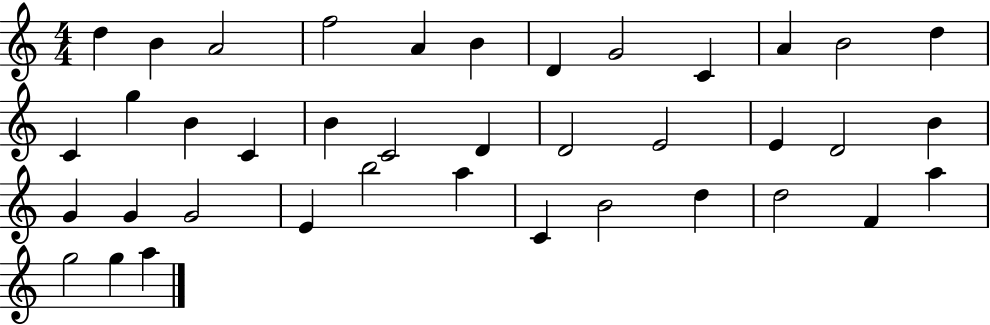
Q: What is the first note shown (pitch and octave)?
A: D5